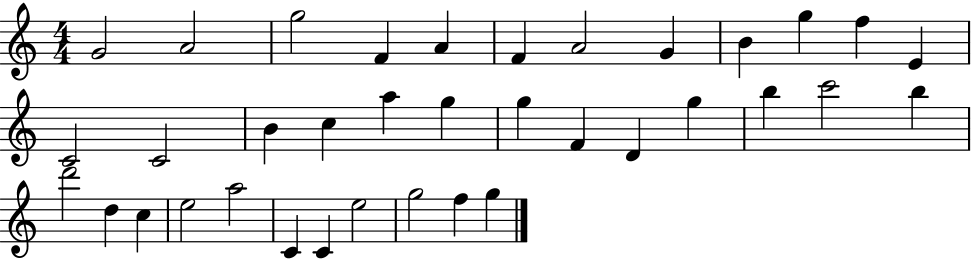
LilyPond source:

{
  \clef treble
  \numericTimeSignature
  \time 4/4
  \key c \major
  g'2 a'2 | g''2 f'4 a'4 | f'4 a'2 g'4 | b'4 g''4 f''4 e'4 | \break c'2 c'2 | b'4 c''4 a''4 g''4 | g''4 f'4 d'4 g''4 | b''4 c'''2 b''4 | \break d'''2 d''4 c''4 | e''2 a''2 | c'4 c'4 e''2 | g''2 f''4 g''4 | \break \bar "|."
}